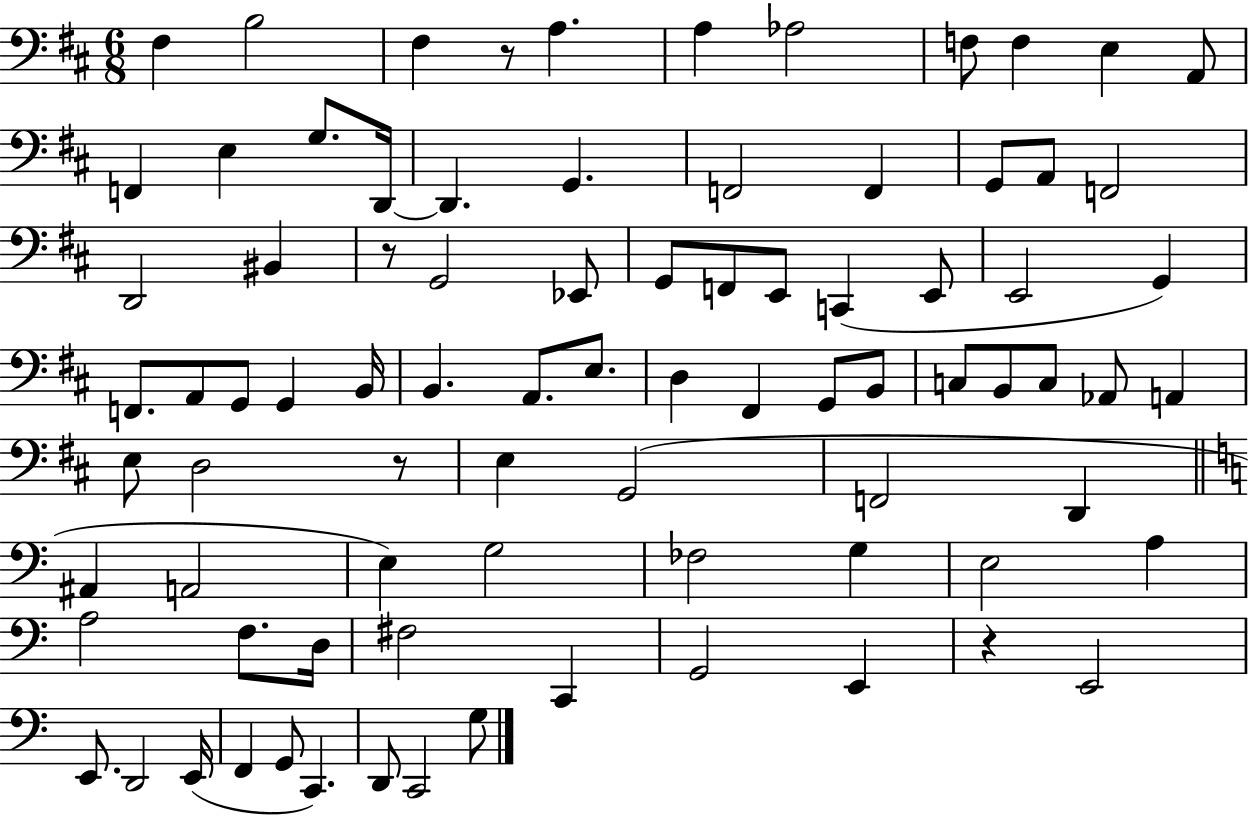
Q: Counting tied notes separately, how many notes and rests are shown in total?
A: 84